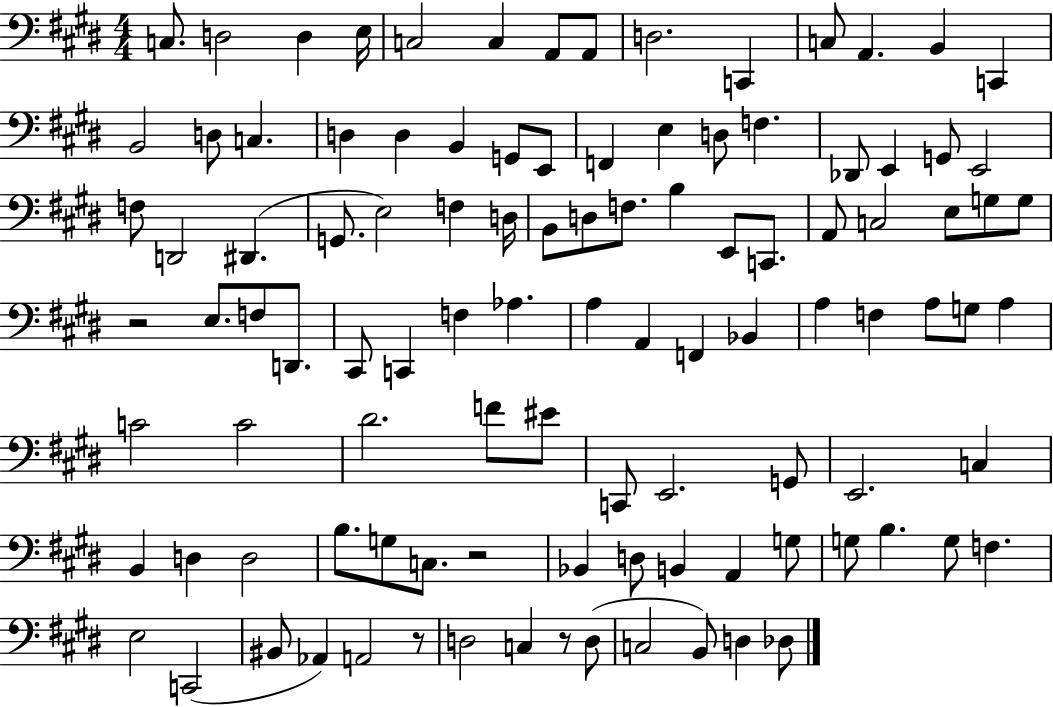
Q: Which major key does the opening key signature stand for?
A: E major